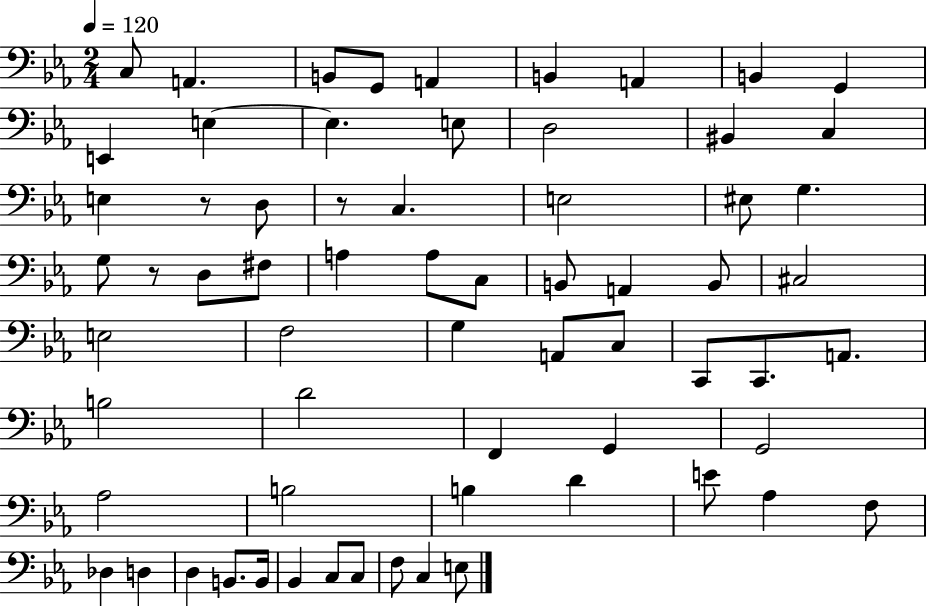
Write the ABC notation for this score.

X:1
T:
M:2/4
L:1/8
Q:1/4=120
K:Eb clef=bass
C, =A,,3 | =B,, G,, =A,,2 | =B,,2 =A,,2 | =B,,2 G,,2 |
=E,,2 =E,2- | =E,3 =E, | D,4 | ^B,,2 C,2 |
=E,2 z D, | z C,3 | =E,4 | ^E, G,3 |
G, z D, ^F, | =A,2 =A, C, | =B,, =A,,2 =B,, | ^C,4 |
=E,4 | F,4 | G,2 =A,, C, | C,, C,,3/2 =A,,3/2 |
=B,4 | D4 | F,,2 G,,2 | G,,4 |
A,4 | =B,4 | =B,2 D2 | =E A,2 F, |
_D,2 =D,2 | D,2 =B,,3/2 =B,,/2 | B,,2 C, C, | F, C,2 =E, |]